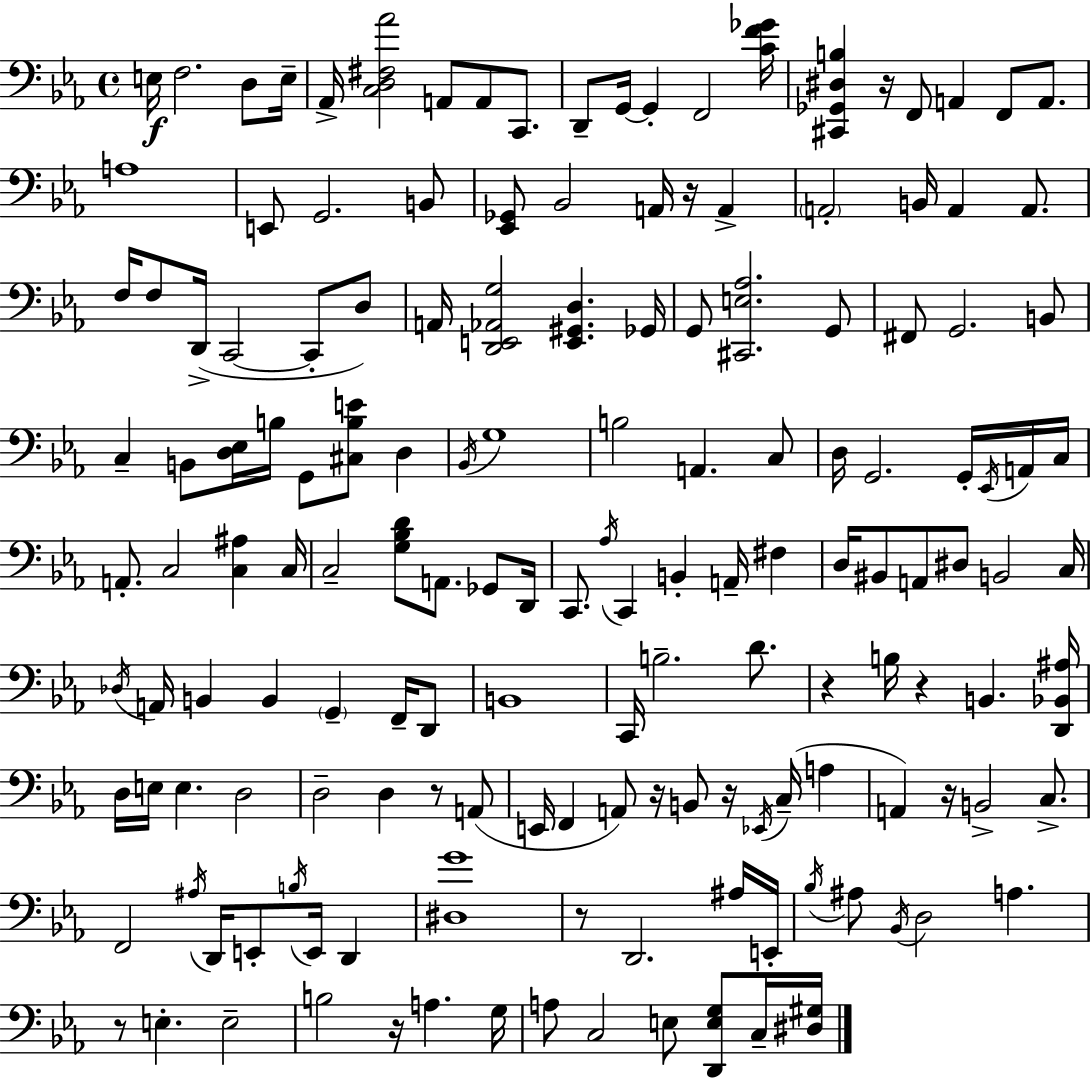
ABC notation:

X:1
T:
M:C
L:1/8
K:Eb clef=bass
!f!=E,/2 F,6 D, !tenuto!=E,/2 | !accent!A,,/2 [C,D,^F,A]4 =A,, =A,, C,,3/2 | !tenuto!D,, G,,/2- .G,,2 F,,4 [CF_G]/2 | [^C,,_G,,^D,=B,]2 z/2 F,, =A,,2 F,, =A,,3/2 |
=A,8 | =E,, G,,6 =B,, | [E,,_G,,] B,,4 =A,,/2 z/2 !accent!=A,,2 | .=A,,4 =B,,/2 =A,,2 =A,,3/2 |
F,/2 F, (!accent!D,,/2 C,,4- .C,, D,) | =A,,/2 [D,,=E,,_A,,G,]4 [=E,,^G,,D,]3 _G,,/2 | G,, [^C,,=E,A,]6 G,, | ^F,, G,,6 =B,, |
!tenuto!C,2 =B,, [D,E,]/2 =B,/2 G,, [^C,=B,=E] D,2 | {/B,,/2} G,8 | =B,4 =A,,3 C, | D,/2 G,,6 .G,,/2 {/E,,/2} =A,,/2 C,/2 |
.=A,,3/2 C,4 [C,^A,]2 C,/2 | !tenuto!C,4 [G,B,D] =A,,3/2 _G,, D,,/2 | C,,3/2 {/A,/2} C,,2 .=B,,2 !tenuto!=A,,/2 ^F,2 | D,/2 ^B,, =A,, ^D, =B,,4 C,/2 |
{/_D,/2} =A,,/2 =B,,2 =B,,2 !tenuto!G,,2 !tenuto!F,,/2 =D,, | =B,,8 | C,,/2 !tenuto!=B,6 D3/2 | z2 =B,/2 z2 =B,,3 [D,,_B,,^A,]/2 |
D,/2 =E,/2 =E,3 D,4 | !tenuto!D,4 D,2 z (=A,, | =E,,/2 F,,2 =A,,) z/2 =B,, z/2 {/_E,,/2} (!tenuto!C,/2 =A,2 | =A,,2) z/2 !accent!=B,,4 !accent!C,3/2 |
F,,4 {/^A,/2} D,,/2 .=E,, {/=B,/2} =E,,/2 D,,2 | [^D,G]8 | z D,,6 ^A,/2 .=E,,/2 | {/B,/2} ^A, {/B,,/2} D,4 =A,3 |
z .=E,3 !tenuto!=E,4 | =B,4 z/2 =A,3 G,/2 | =A, C,4 =E, [D,,=E,G,] !tenuto!C,/2 [^D,^G,]/2 |]